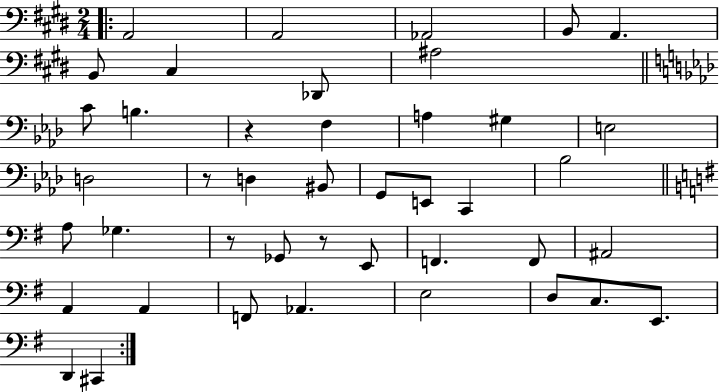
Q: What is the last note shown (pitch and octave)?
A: C#2